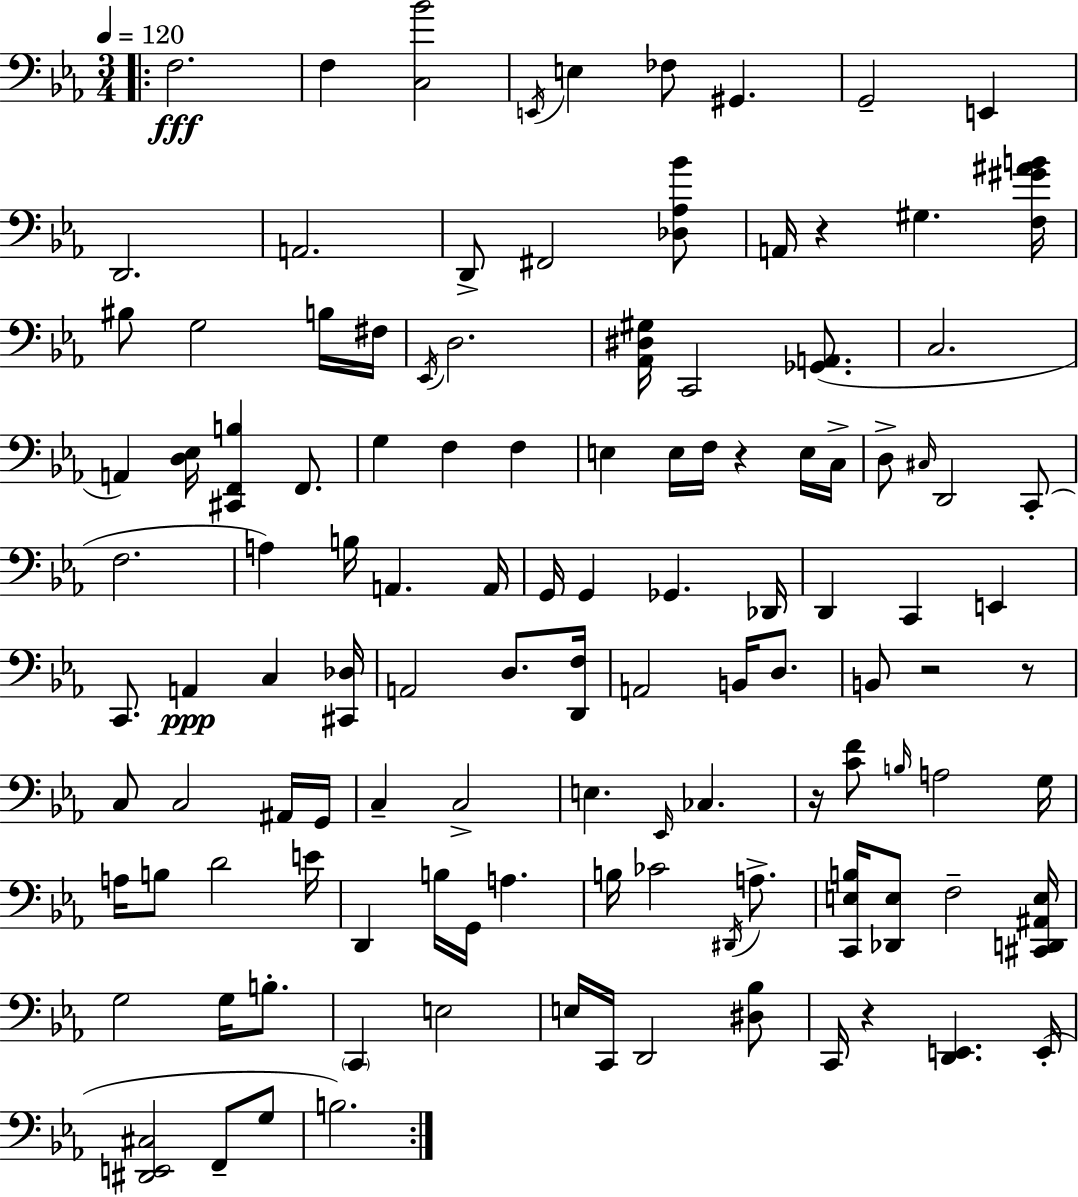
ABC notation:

X:1
T:
M:3/4
L:1/8
Q:1/4=120
K:Eb clef=bass
|: !fff!F,6 | F,2 [C,B]4 | {/=E,,/2} =E,2 _F, ^G,,3 | !tenuto!G,,4 =E,,2 |
D,,6 | =A,,6 | !accent!D,, ^F,,4 [_D,A,B] | =A,,/2 z2 ^G,3 [F,^G^A=B]/2 |
^B, G,4 =B,/2 ^F,/2 | {/E,,/2} D,6 | [A,,^D,^G,]/2 C,,4 ([_G,,=A,,]3/2 | C,6 |
=A,,2) [D,E,]/2 [^C,,F,,=B,]2 F,,3/2 | G,2 F,2 F,2 | =E,2 =E,/2 F,/2 z2 =E,/2 !accent!C,/2 | !accent!D, {^C,/2} D,,4 (.=C,, |
F,6 | =A,2) =B,/2 =A,,3 =A,,/2 | G,,/2 G,,2 _G,,3 _D,,/2 | D,,2 C,,2 =E,,2 |
C,,3/2 !ppp!=A,,2 C,2 [^C,,_D,]/2 | =A,,4 D,3/2 [D,,F,]/2 | =A,,4 =B,,/2 D,3/2 | =B,, z4 z |
C, C,4 ^A,,/2 G,,/2 | !tenuto!C,2 !accent!C,4 | =E,3 {_E,,/2} _C,3 | z/2 [CF] {=B,/2} =A,4 G,/2 |
=A,/2 =B, D4 =E/2 | D,,2 =B,/2 G,,/2 =A,3 | =B,/2 _C4 {/^D,,/2} !accent!=A,3/2 | [C,,=E,=B,]/2 [_D,,=E,] !tenuto!F,4 [^C,,=D,,^A,,=E,]/2 |
G,4 G,/2 .=B,3/2 | C,,2 =E,4 | =E,/2 C,,/2 D,,4 [^D,B,] | C,,/2 z2 [D,,=E,,]3 (.=E,,/2 |
[^D,,=E,,^C,]4 !tenuto!F,, G, | =B,6) :|